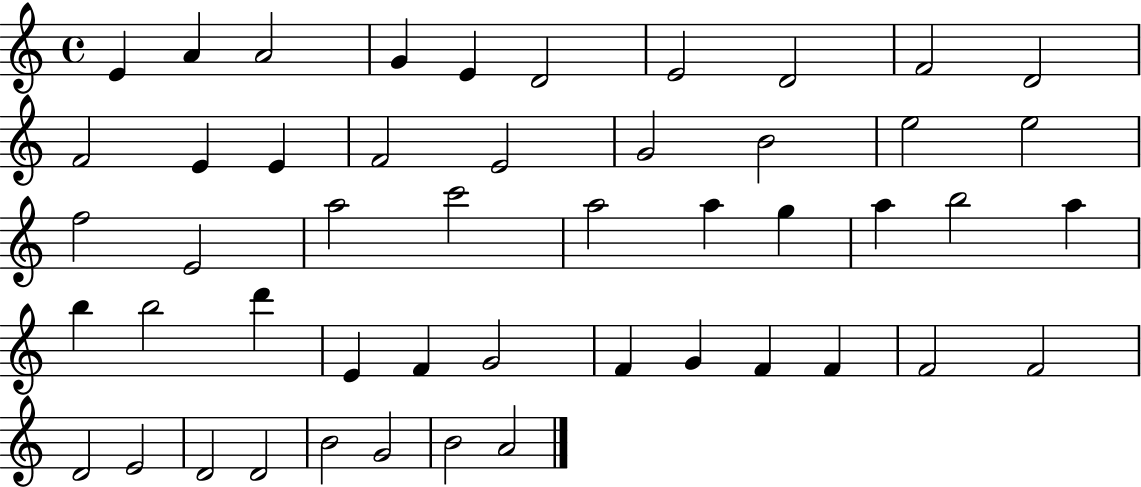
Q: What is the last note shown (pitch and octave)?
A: A4